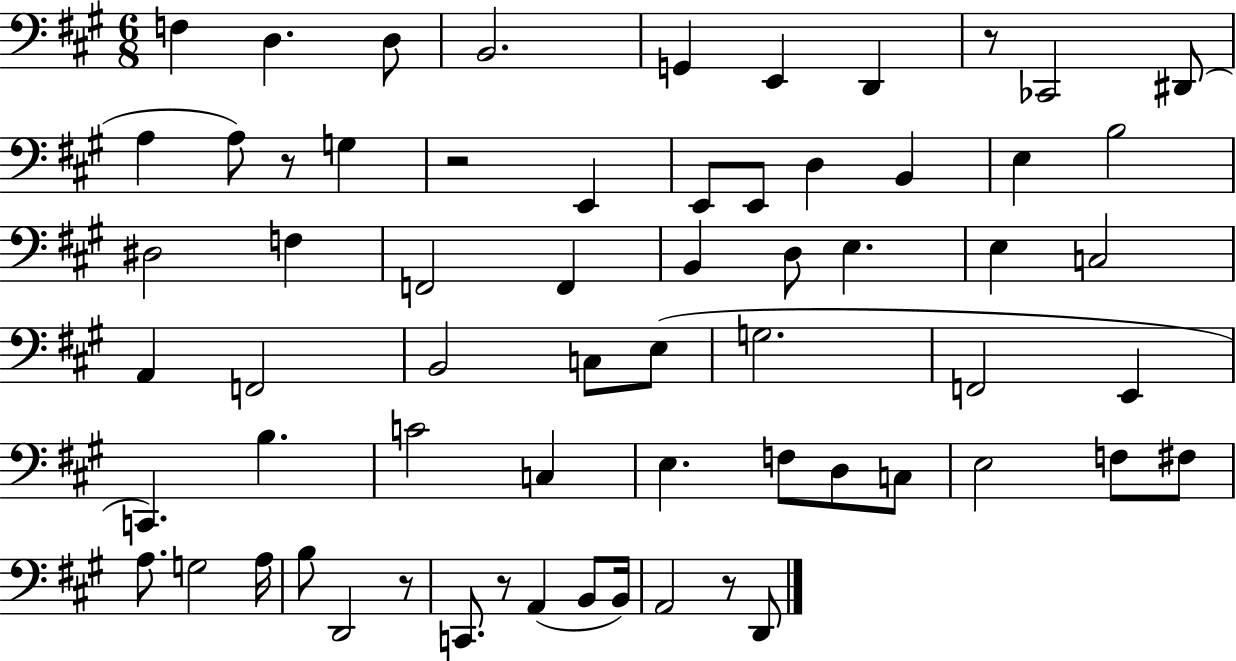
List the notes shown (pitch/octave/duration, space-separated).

F3/q D3/q. D3/e B2/h. G2/q E2/q D2/q R/e Cb2/h D#2/e A3/q A3/e R/e G3/q R/h E2/q E2/e E2/e D3/q B2/q E3/q B3/h D#3/h F3/q F2/h F2/q B2/q D3/e E3/q. E3/q C3/h A2/q F2/h B2/h C3/e E3/e G3/h. F2/h E2/q C2/q. B3/q. C4/h C3/q E3/q. F3/e D3/e C3/e E3/h F3/e F#3/e A3/e. G3/h A3/s B3/e D2/h R/e C2/e. R/e A2/q B2/e B2/s A2/h R/e D2/e